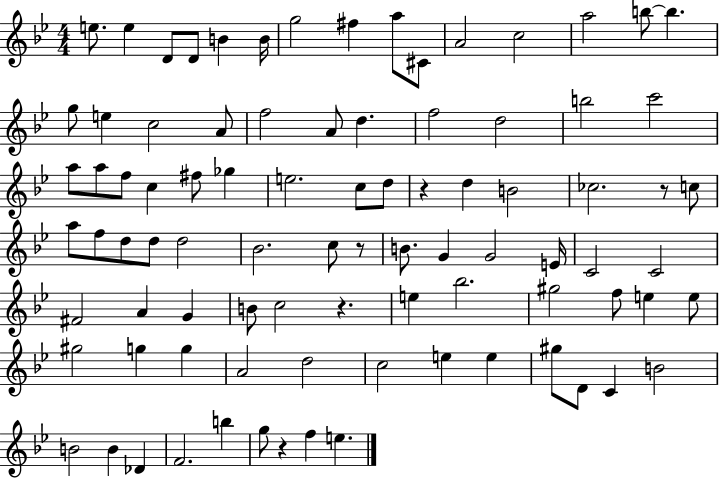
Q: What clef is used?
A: treble